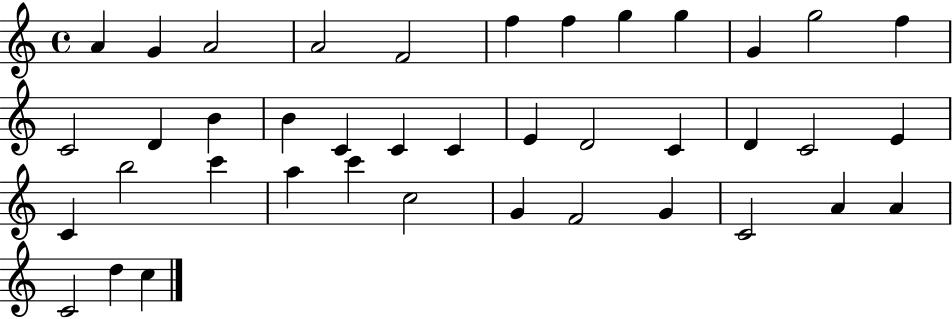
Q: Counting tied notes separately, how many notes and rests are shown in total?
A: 40